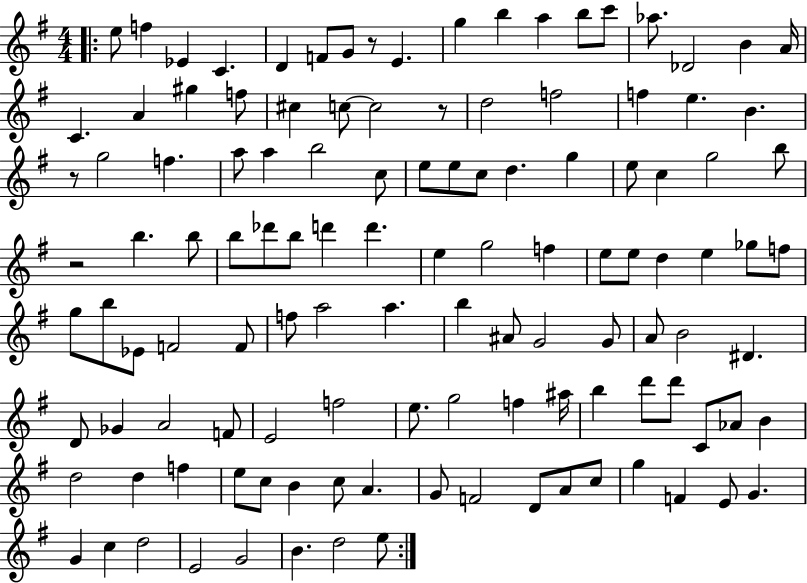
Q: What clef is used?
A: treble